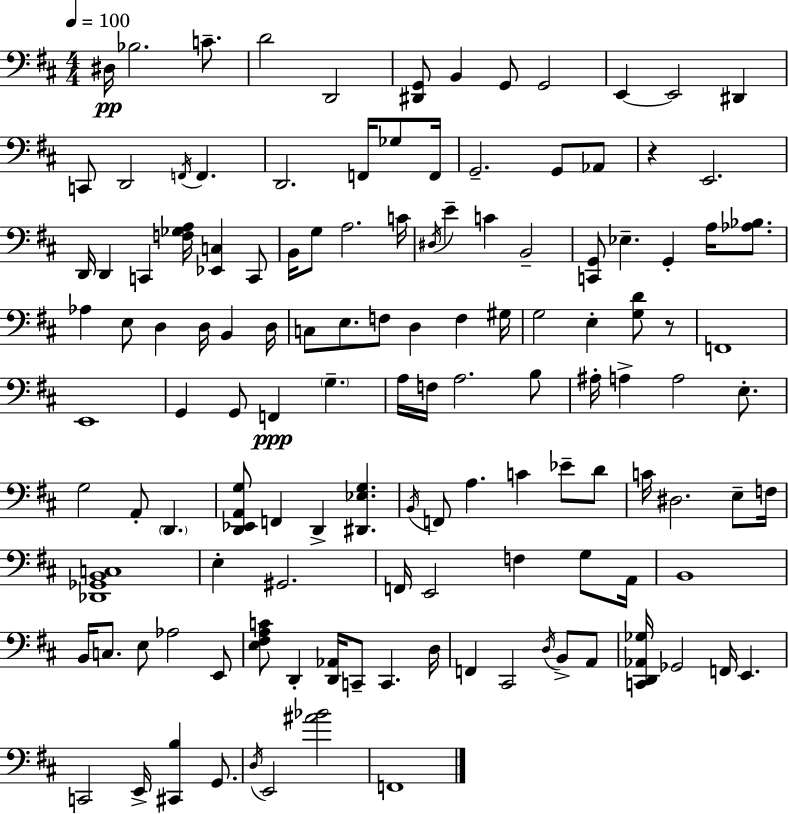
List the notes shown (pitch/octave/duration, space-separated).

D#3/s Bb3/h. C4/e. D4/h D2/h [D#2,G2]/e B2/q G2/e G2/h E2/q E2/h D#2/q C2/e D2/h {F2/s} F2/q. D2/h. F2/s Gb3/e F2/s G2/h. G2/e Ab2/e R/q E2/h. D2/s D2/q C2/q [F3,Gb3,A3]/s [Eb2,C3]/q C2/e B2/s G3/e A3/h. C4/s {D#3/s} E4/q C4/q B2/h [C2,G2]/e Eb3/q. G2/q A3/s [Ab3,Bb3]/e. Ab3/q E3/e D3/q D3/s B2/q D3/s C3/e E3/e. F3/e D3/q F3/q G#3/s G3/h E3/q [G3,D4]/e R/e F2/w E2/w G2/q G2/e F2/q G3/q. A3/s F3/s A3/h. B3/e A#3/s A3/q A3/h E3/e. G3/h A2/e D2/q. [D2,Eb2,A2,G3]/e F2/q D2/q [D#2,Eb3,G3]/q. {B2/s} F2/e A3/q. C4/q Eb4/e D4/e C4/s D#3/h. E3/e F3/s [Db2,Gb2,B2,C3]/w E3/q G#2/h. F2/s E2/h F3/q G3/e A2/s B2/w B2/s C3/e. E3/e Ab3/h E2/e [E3,F#3,A3,C4]/e D2/q [D2,Ab2]/s C2/e C2/q. D3/s F2/q C#2/h {D3/s} B2/e A2/e [C2,D2,Ab2,Gb3]/s Gb2/h F2/s E2/q. C2/h E2/s [C#2,B3]/q G2/e. {D3/s} E2/h [A#4,Bb4]/h F2/w